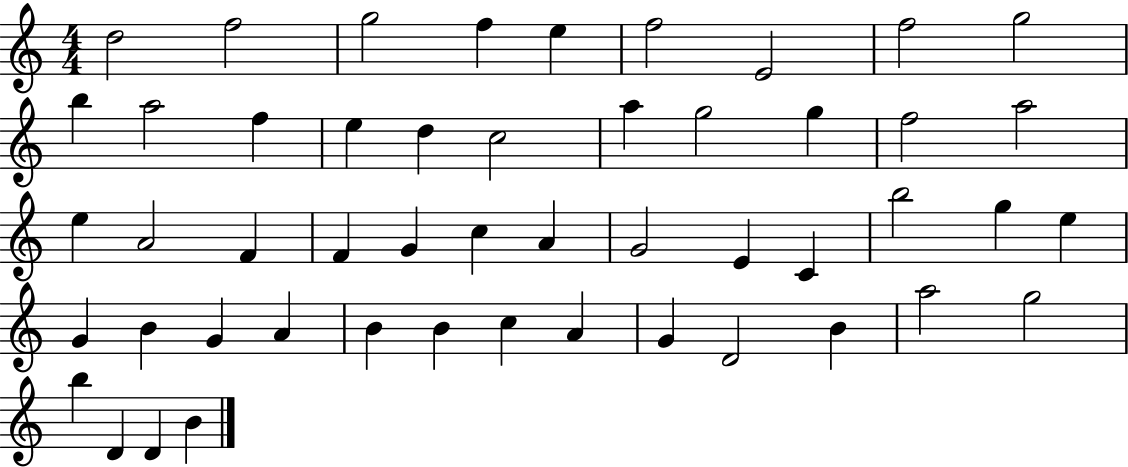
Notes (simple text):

D5/h F5/h G5/h F5/q E5/q F5/h E4/h F5/h G5/h B5/q A5/h F5/q E5/q D5/q C5/h A5/q G5/h G5/q F5/h A5/h E5/q A4/h F4/q F4/q G4/q C5/q A4/q G4/h E4/q C4/q B5/h G5/q E5/q G4/q B4/q G4/q A4/q B4/q B4/q C5/q A4/q G4/q D4/h B4/q A5/h G5/h B5/q D4/q D4/q B4/q